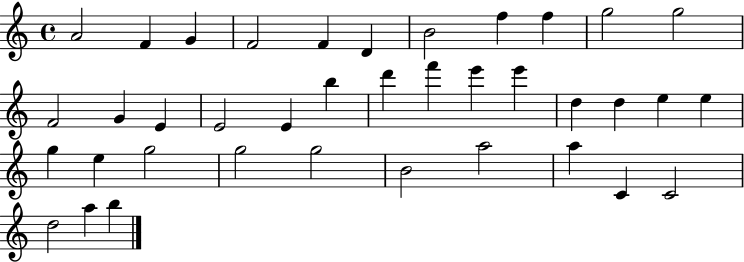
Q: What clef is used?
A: treble